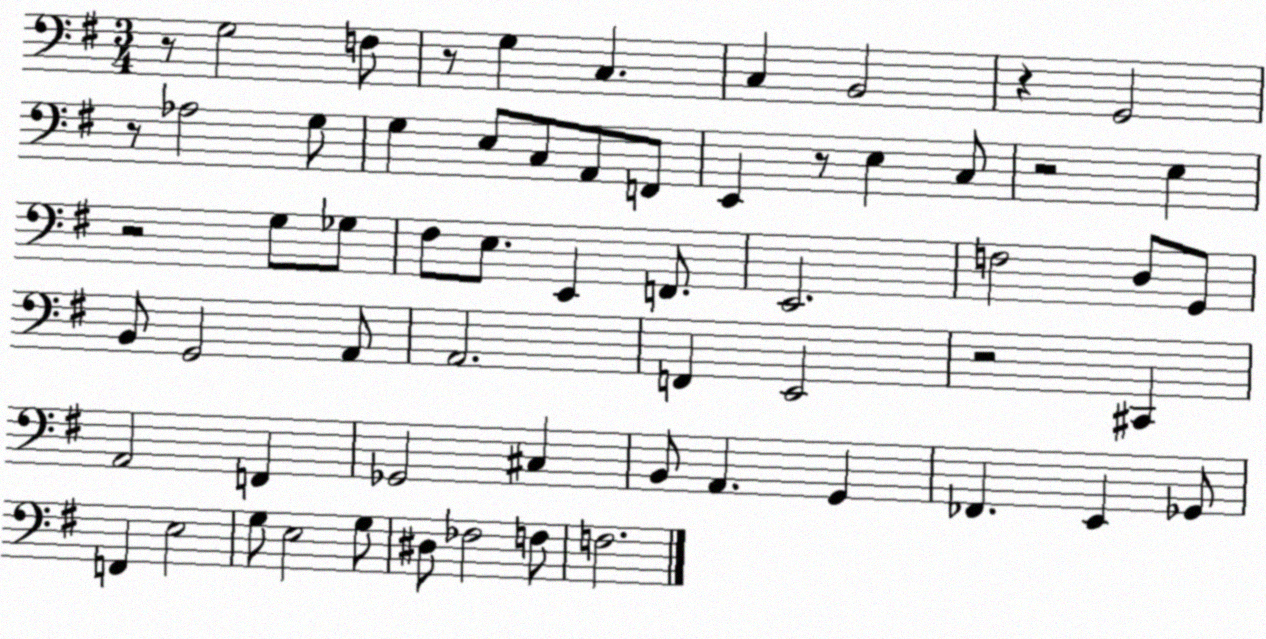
X:1
T:
M:3/4
L:1/8
K:G clef=bass
z G,4 =F, | z G,2 C,3 | C,2 B,,4 | z2 G,,4 |
z _A,4 G, | G,2 E, C, A,, =F,, | E,,2 z E,2 C, | z4 E,2 |
z4 G, _G, | F, E,3/2 E,,2 =F,,3/2 | E,,6 | =F,4 D, G,, |
B,, G,,4 A,, | A,,6 | =F,,2 E,,4 | z4 ^C,,2 |
A,,4 =F,,2 | _G,,4 ^C,2 | B,, A,,3 G,,2 | _F,,3 E,,2 _G,, |
=F,,2 E,4 | G, E,4 G, | ^D, _F,4 =F, | =F,6 |]